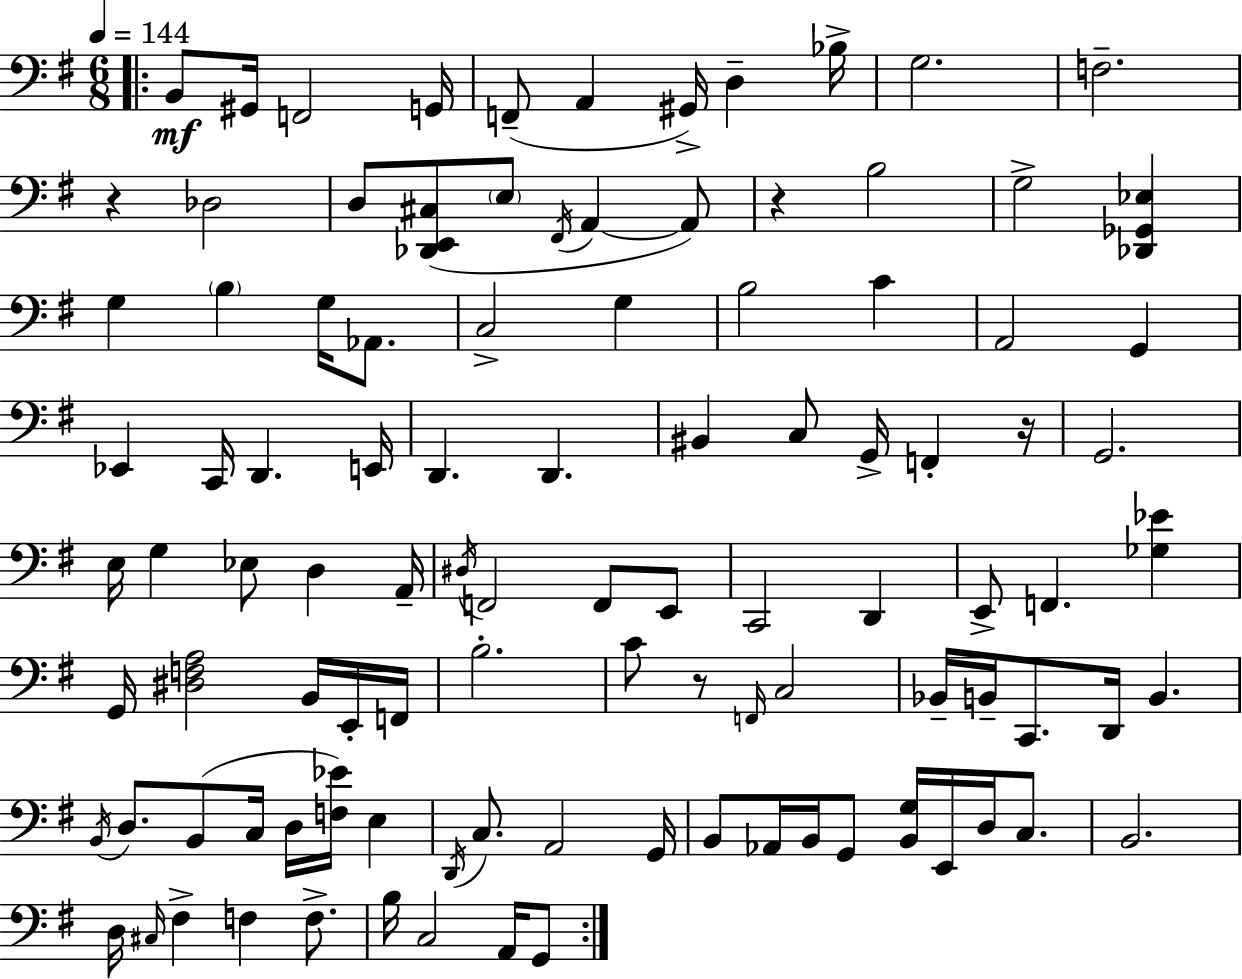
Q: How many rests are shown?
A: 4